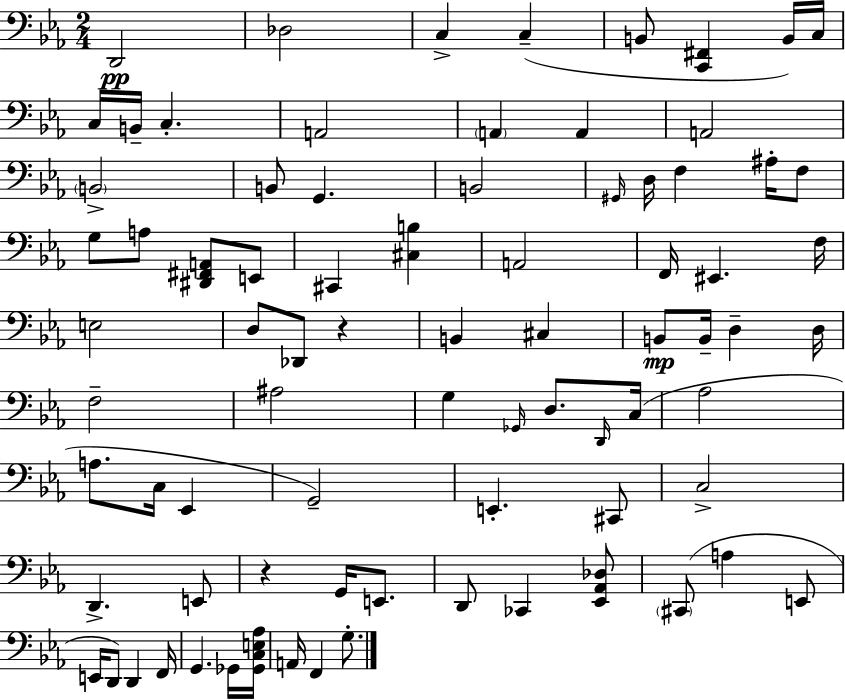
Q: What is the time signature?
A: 2/4